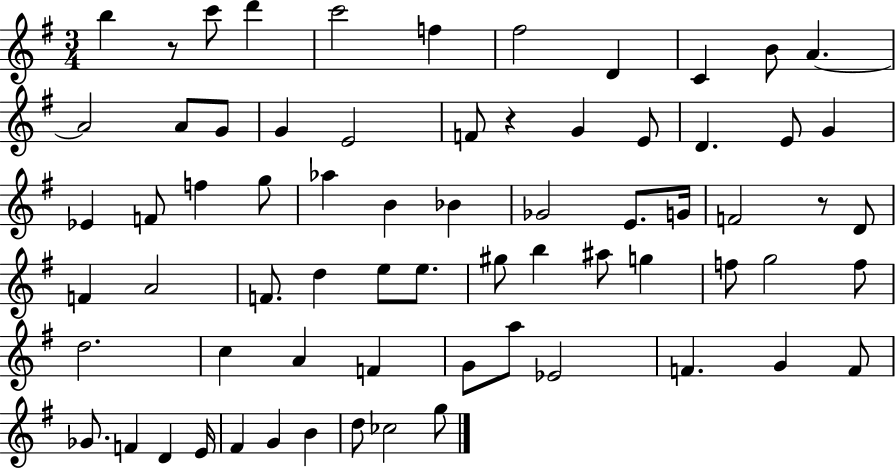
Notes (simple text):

B5/q R/e C6/e D6/q C6/h F5/q F#5/h D4/q C4/q B4/e A4/q. A4/h A4/e G4/e G4/q E4/h F4/e R/q G4/q E4/e D4/q. E4/e G4/q Eb4/q F4/e F5/q G5/e Ab5/q B4/q Bb4/q Gb4/h E4/e. G4/s F4/h R/e D4/e F4/q A4/h F4/e. D5/q E5/e E5/e. G#5/e B5/q A#5/e G5/q F5/e G5/h F5/e D5/h. C5/q A4/q F4/q G4/e A5/e Eb4/h F4/q. G4/q F4/e Gb4/e. F4/q D4/q E4/s F#4/q G4/q B4/q D5/e Cb5/h G5/e